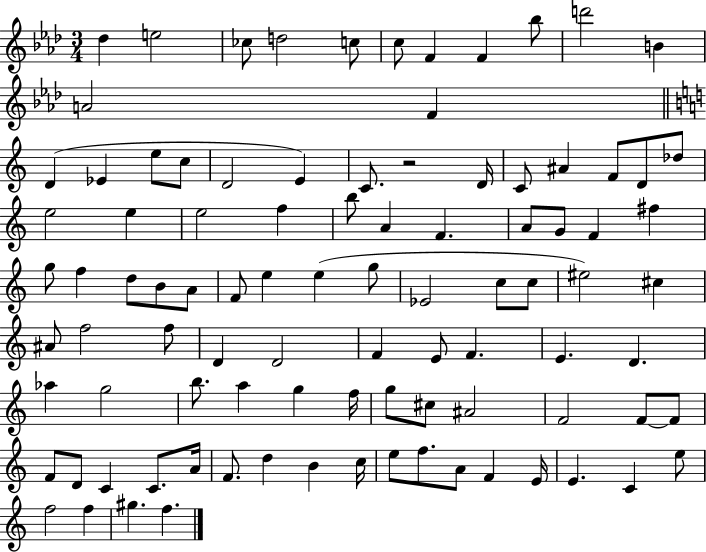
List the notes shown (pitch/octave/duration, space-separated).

Db5/q E5/h Cb5/e D5/h C5/e C5/e F4/q F4/q Bb5/e D6/h B4/q A4/h F4/q D4/q Eb4/q E5/e C5/e D4/h E4/q C4/e. R/h D4/s C4/e A#4/q F4/e D4/e Db5/e E5/h E5/q E5/h F5/q B5/e A4/q F4/q. A4/e G4/e F4/q F#5/q G5/e F5/q D5/e B4/e A4/e F4/e E5/q E5/q G5/e Eb4/h C5/e C5/e E#5/h C#5/q A#4/e F5/h F5/e D4/q D4/h F4/q E4/e F4/q. E4/q. D4/q. Ab5/q G5/h B5/e. A5/q G5/q F5/s G5/e C#5/e A#4/h F4/h F4/e F4/e F4/e D4/e C4/q C4/e. A4/s F4/e. D5/q B4/q C5/s E5/e F5/e. A4/e F4/q E4/s E4/q. C4/q E5/e F5/h F5/q G#5/q. F5/q.